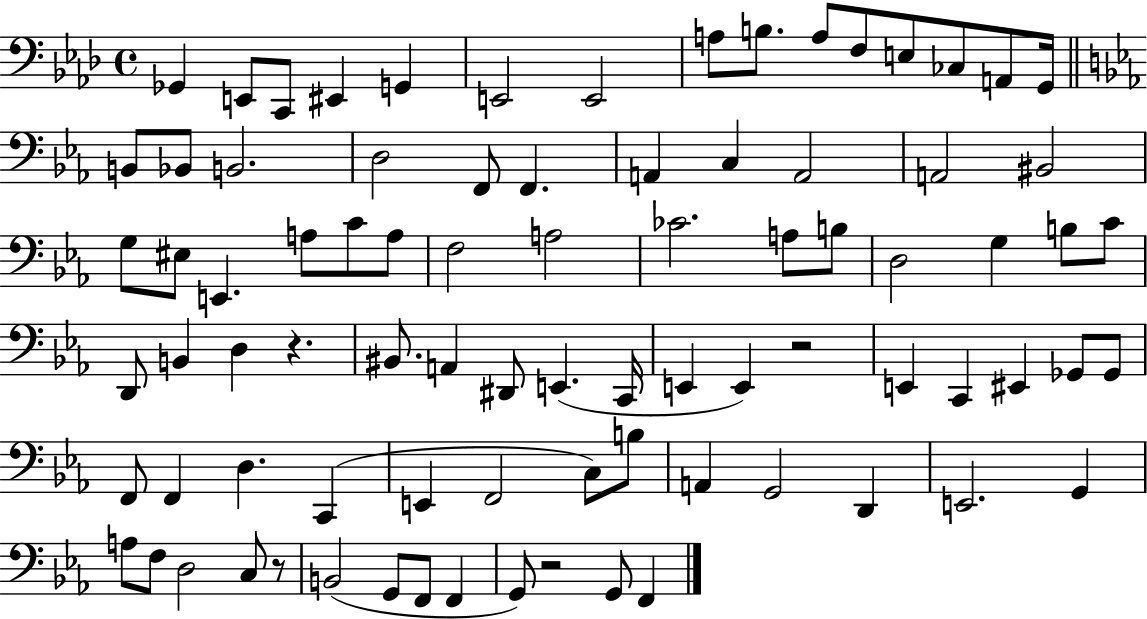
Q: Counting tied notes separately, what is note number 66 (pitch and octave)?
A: G2